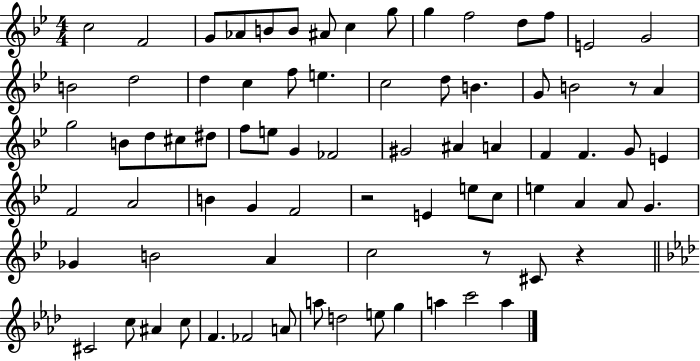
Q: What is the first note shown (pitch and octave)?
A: C5